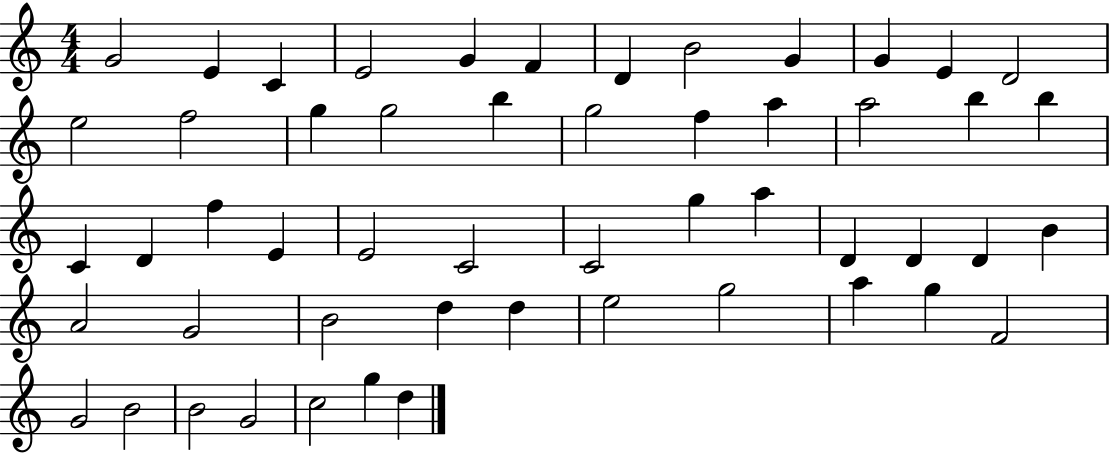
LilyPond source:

{
  \clef treble
  \numericTimeSignature
  \time 4/4
  \key c \major
  g'2 e'4 c'4 | e'2 g'4 f'4 | d'4 b'2 g'4 | g'4 e'4 d'2 | \break e''2 f''2 | g''4 g''2 b''4 | g''2 f''4 a''4 | a''2 b''4 b''4 | \break c'4 d'4 f''4 e'4 | e'2 c'2 | c'2 g''4 a''4 | d'4 d'4 d'4 b'4 | \break a'2 g'2 | b'2 d''4 d''4 | e''2 g''2 | a''4 g''4 f'2 | \break g'2 b'2 | b'2 g'2 | c''2 g''4 d''4 | \bar "|."
}